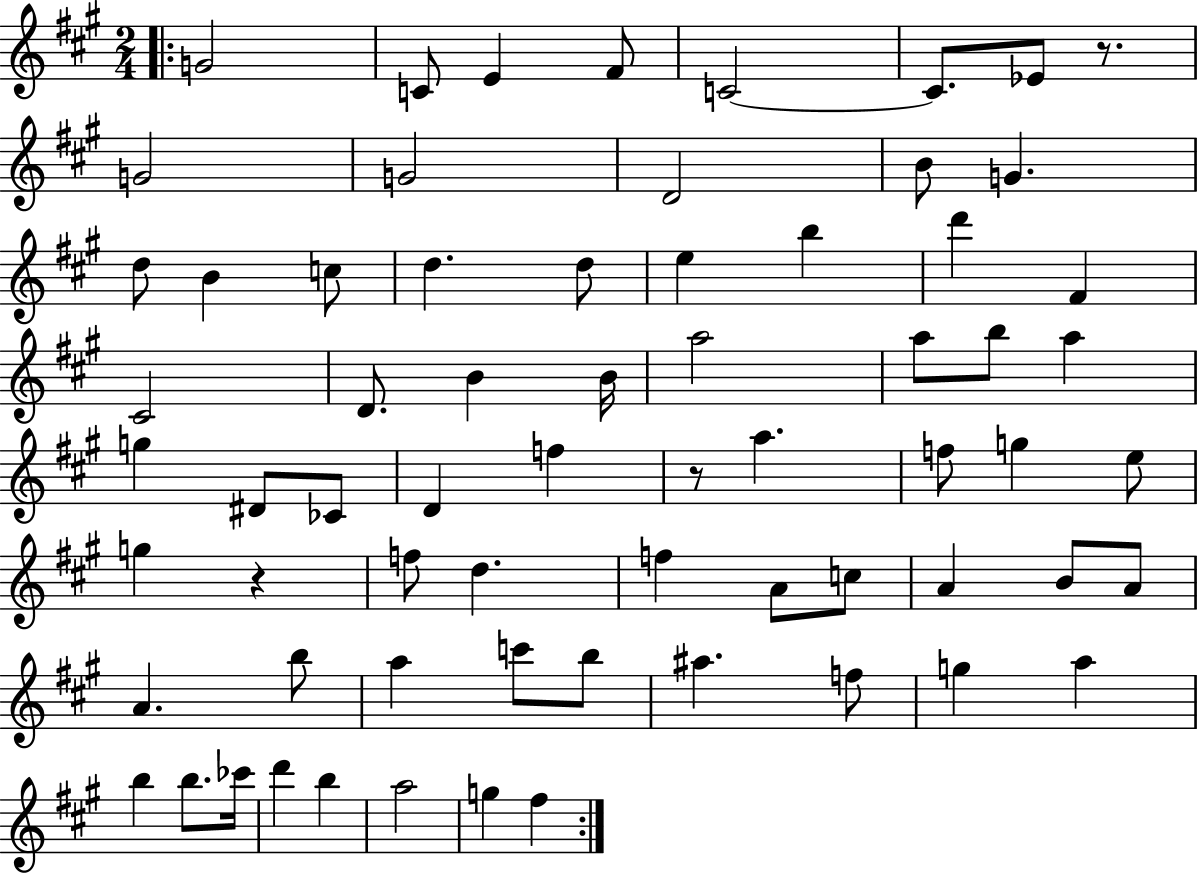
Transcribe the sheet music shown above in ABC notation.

X:1
T:
M:2/4
L:1/8
K:A
|: =G4 | =C E2 F | =C4- | =C3/2 _E z3/2 |
=G4 | =G4 | D4 | B =G3 |
d B2 =c | d3 d | e2 b2 | d'2 F2 |
C4 | D3/2 B2 B/2 | a4 | a b a2 |
=g2 ^D _C | D2 =f2 | z a3 | =f =g2 e |
=g2 z2 | =f d3 | =f2 A =c | A2 B A |
A3 b | a2 =c' b | ^a3 =f | =g2 a2 |
b2 b3/2 _c'/2 | d'2 b2 | a4 | =g2 f2 :|